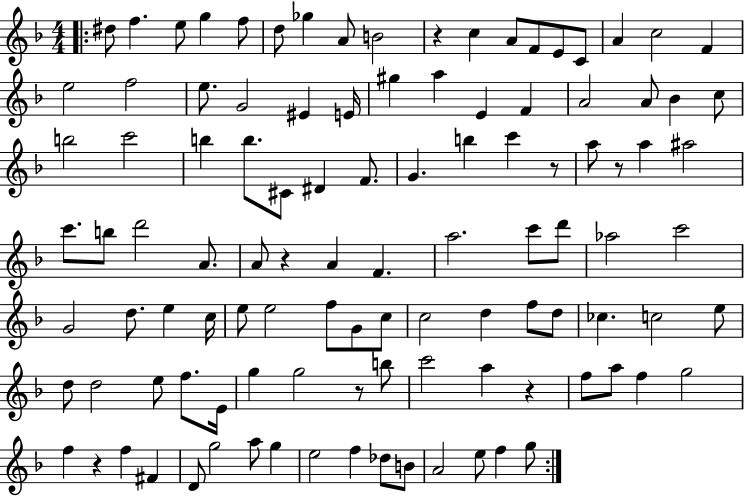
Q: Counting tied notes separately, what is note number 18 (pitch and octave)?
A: E5